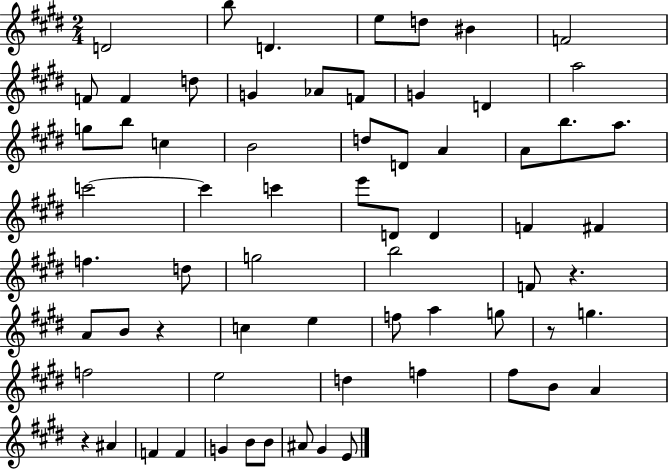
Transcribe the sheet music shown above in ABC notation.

X:1
T:
M:2/4
L:1/8
K:E
=D4 | b =D3 | e =d ^B2 | =F4 |
=F =F2 =d | =G2 _A =F | =G2 =D2 | a4 |
=g b =c2 | B4 | =d =D A2 | A b3/2 a3/2 |
=c'4- | =c'2 =c'2 | e' =D =D2 | =F2 ^F2 |
=f3 =d | =g4 | b4 | =F z3 |
A B z2 | =c2 e2 | =f a2 =g | z =g3 |
=f4 | e4 | =d2 =f2 | f B A2 |
z2 ^A2 | =F2 =F2 | =G2 B B | ^A G2 E |]